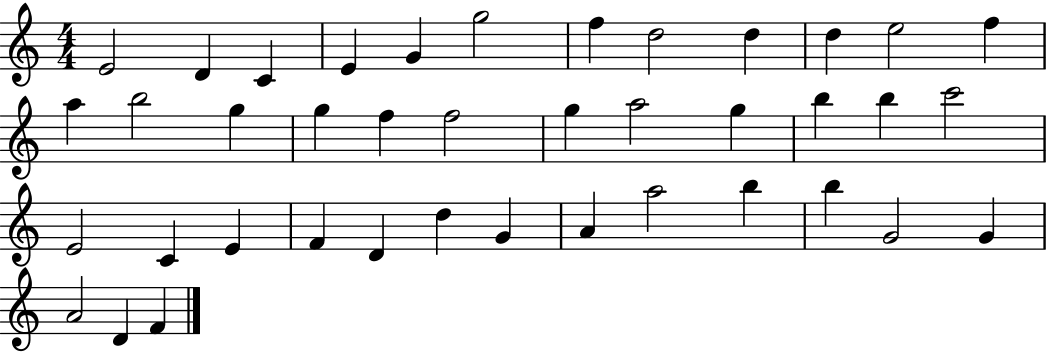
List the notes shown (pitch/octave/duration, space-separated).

E4/h D4/q C4/q E4/q G4/q G5/h F5/q D5/h D5/q D5/q E5/h F5/q A5/q B5/h G5/q G5/q F5/q F5/h G5/q A5/h G5/q B5/q B5/q C6/h E4/h C4/q E4/q F4/q D4/q D5/q G4/q A4/q A5/h B5/q B5/q G4/h G4/q A4/h D4/q F4/q